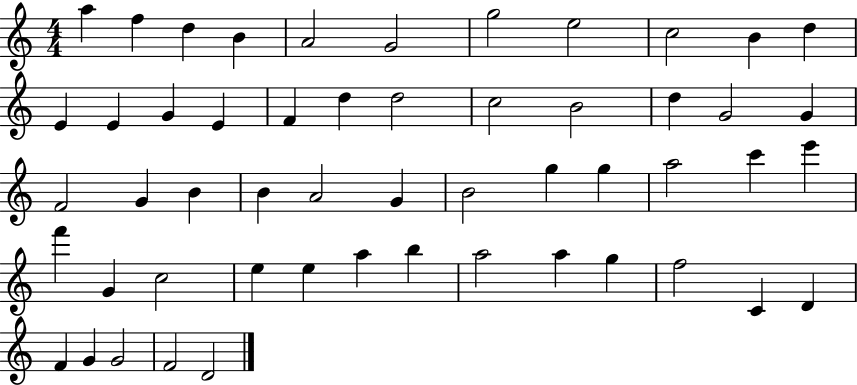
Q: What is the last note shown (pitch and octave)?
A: D4